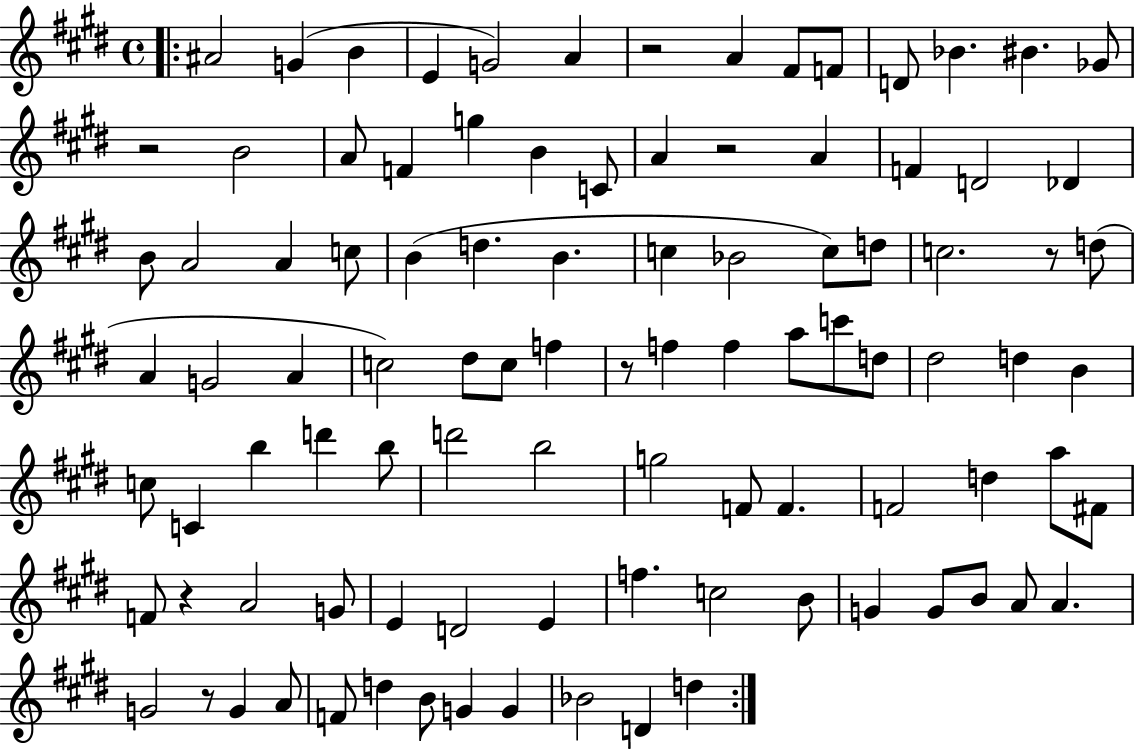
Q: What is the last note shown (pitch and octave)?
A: D5